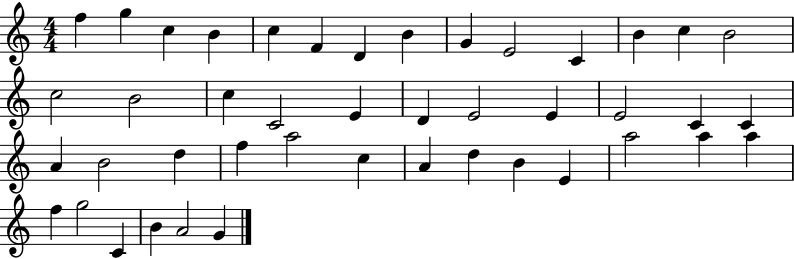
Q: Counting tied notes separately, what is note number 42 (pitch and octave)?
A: B4